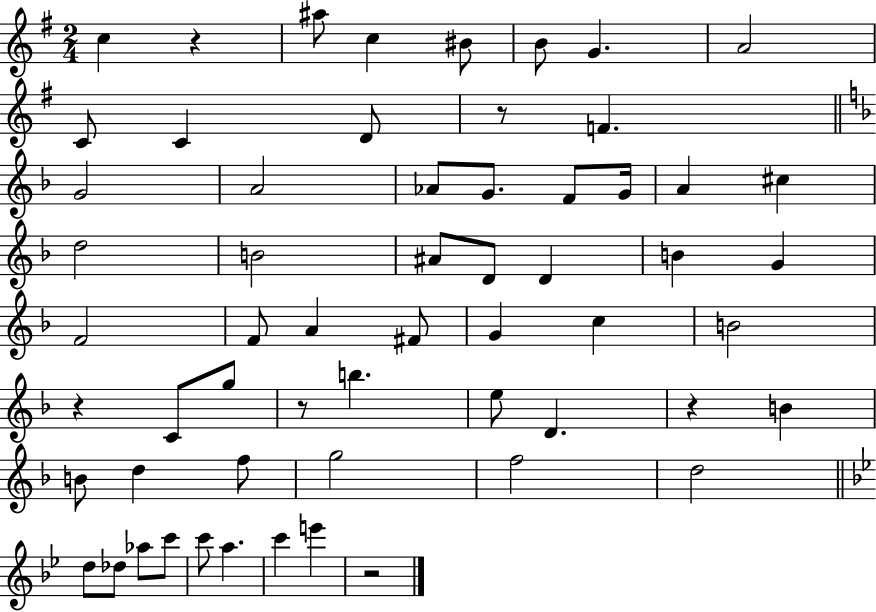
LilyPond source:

{
  \clef treble
  \numericTimeSignature
  \time 2/4
  \key g \major
  c''4 r4 | ais''8 c''4 bis'8 | b'8 g'4. | a'2 | \break c'8 c'4 d'8 | r8 f'4. | \bar "||" \break \key f \major g'2 | a'2 | aes'8 g'8. f'8 g'16 | a'4 cis''4 | \break d''2 | b'2 | ais'8 d'8 d'4 | b'4 g'4 | \break f'2 | f'8 a'4 fis'8 | g'4 c''4 | b'2 | \break r4 c'8 g''8 | r8 b''4. | e''8 d'4. | r4 b'4 | \break b'8 d''4 f''8 | g''2 | f''2 | d''2 | \break \bar "||" \break \key bes \major d''8 des''8 aes''8 c'''8 | c'''8 a''4. | c'''4 e'''4 | r2 | \break \bar "|."
}